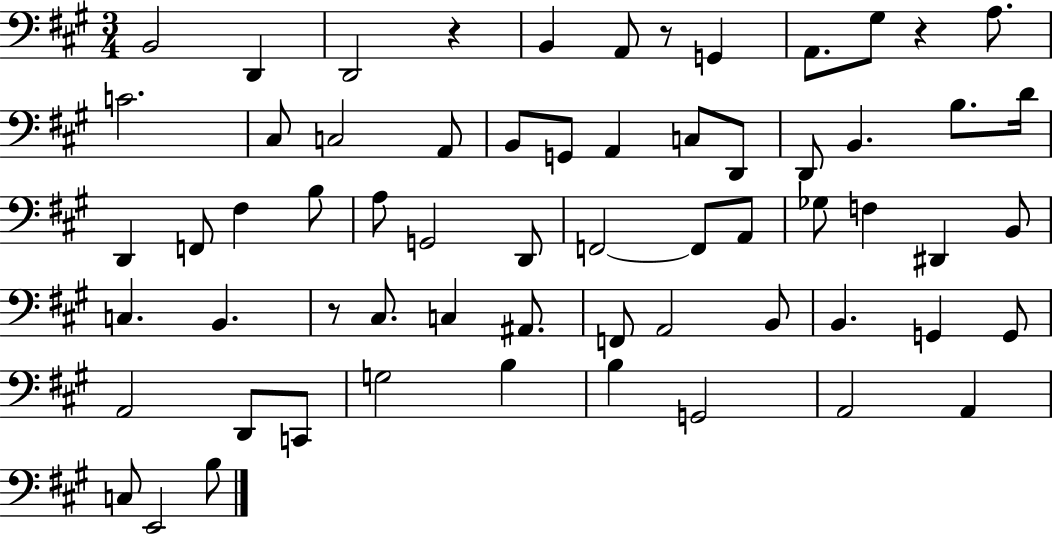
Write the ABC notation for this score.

X:1
T:
M:3/4
L:1/8
K:A clef=bass
B,,4 D,,2 | D,,4 z2 | B,,2 A,, z =G,,2 | A,,3/2 G, z2 A,3/2 |
=C6 | C, =C,4 A,, | B,, =G,, A,,2 =C, D,, | D,, B,,3 B,3/2 D/2 |
D,,2 =F,, ^F,2 B, | A, =G,,4 D,, | =F,,4- =F,, A,, | _G, =F,2 ^D,,2 B,, |
=C,3 B,,3 | z C,3/2 =C,2 ^A,,3/2 | =F,, A,,4 B,, | B,,3 =G,,2 =G,, |
A,,4 D,, =C,, | =G,4 B,2 | B,2 =G,,4 | A,,4 A,,2 |
=C, E,,4 B, |]